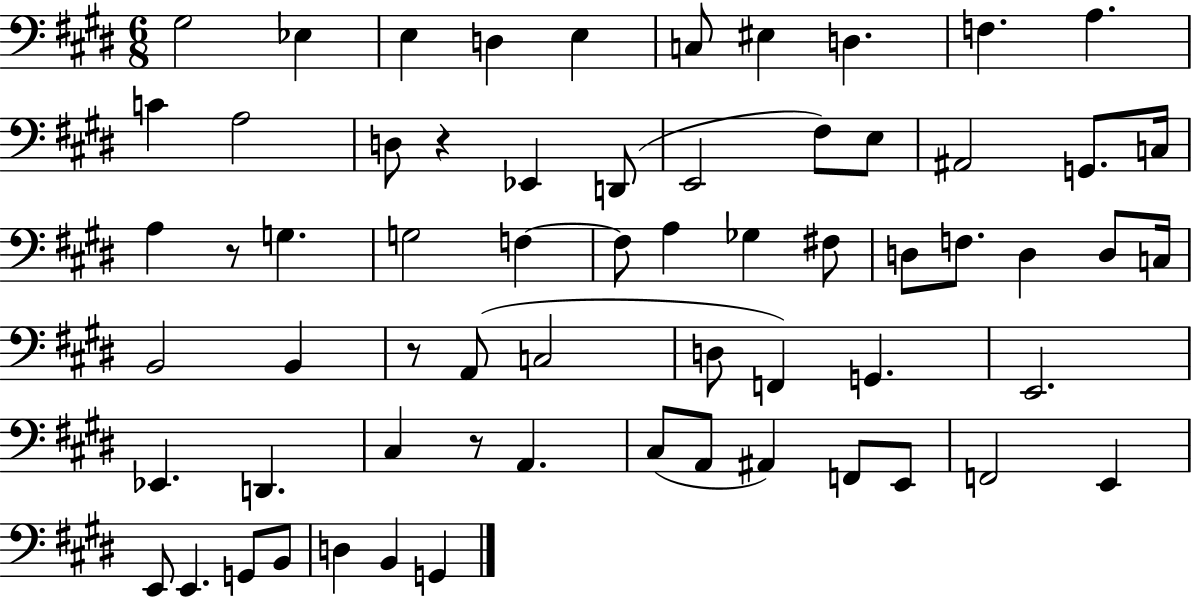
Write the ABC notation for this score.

X:1
T:
M:6/8
L:1/8
K:E clef=bass
G,4 _E,2 | E,2 =D,2 E,2 | =C, ^E,2 =D,3 | =F,3 A,3 |
=C2 A,4 | =D, z2 _E,,2 (=D,, | E,,4 F,) E, | ^A,,4 =G,,3/2 =C,/2 |
A,2 z =G,3 | =G,4 =F,2- | =F, A,2 _G,2 ^F, | =D, =F,3/2 =D,2 =D, =C,/2 |
B,,4 B,,2 | z (A,, =C,4 | =D, =F,,2) =G,,3 | E,,6 |
_E,,3 =D,,3 | C,2 z A,,3 | (C, A,, ^A,,2) =F,, E,, | =F,,4 E,,2 |
E,, E,,3 =G,, B,, | =D,2 B,,2 =G,,2 |]